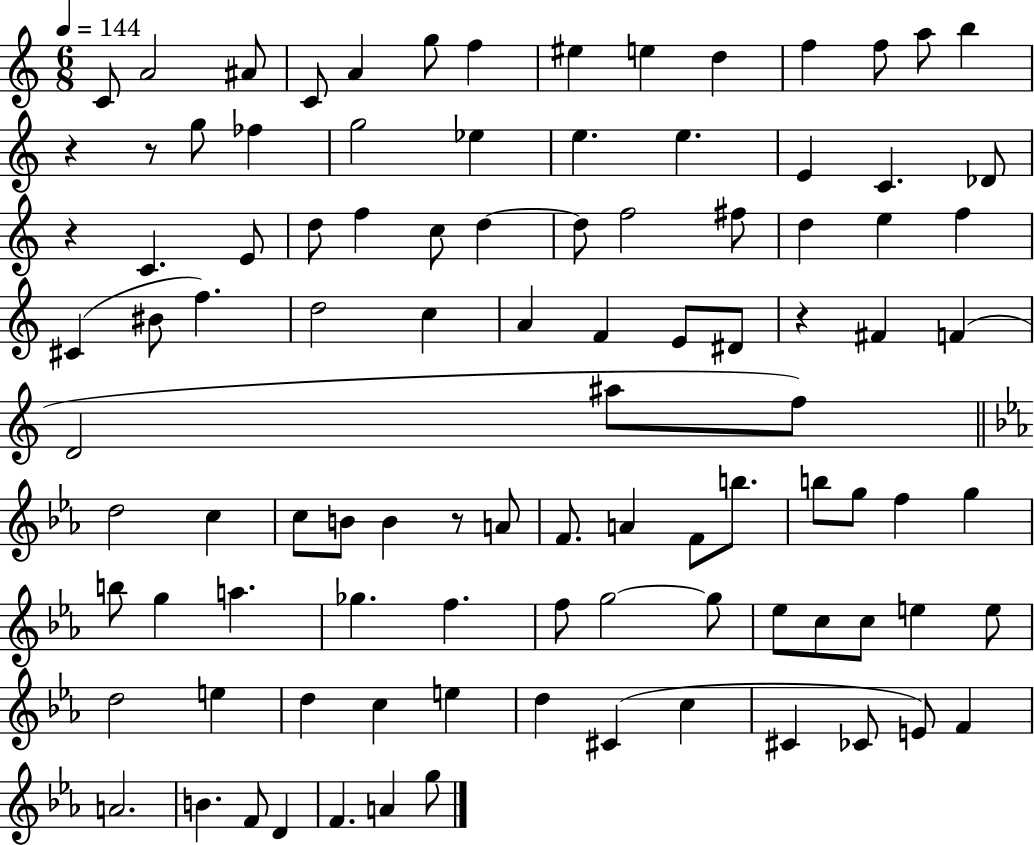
{
  \clef treble
  \numericTimeSignature
  \time 6/8
  \key c \major
  \tempo 4 = 144
  c'8 a'2 ais'8 | c'8 a'4 g''8 f''4 | eis''4 e''4 d''4 | f''4 f''8 a''8 b''4 | \break r4 r8 g''8 fes''4 | g''2 ees''4 | e''4. e''4. | e'4 c'4. des'8 | \break r4 c'4. e'8 | d''8 f''4 c''8 d''4~ | d''8 f''2 fis''8 | d''4 e''4 f''4 | \break cis'4( bis'8 f''4.) | d''2 c''4 | a'4 f'4 e'8 dis'8 | r4 fis'4 f'4( | \break d'2 ais''8 f''8) | \bar "||" \break \key c \minor d''2 c''4 | c''8 b'8 b'4 r8 a'8 | f'8. a'4 f'8 b''8. | b''8 g''8 f''4 g''4 | \break b''8 g''4 a''4. | ges''4. f''4. | f''8 g''2~ g''8 | ees''8 c''8 c''8 e''4 e''8 | \break d''2 e''4 | d''4 c''4 e''4 | d''4 cis'4( c''4 | cis'4 ces'8 e'8) f'4 | \break a'2. | b'4. f'8 d'4 | f'4. a'4 g''8 | \bar "|."
}